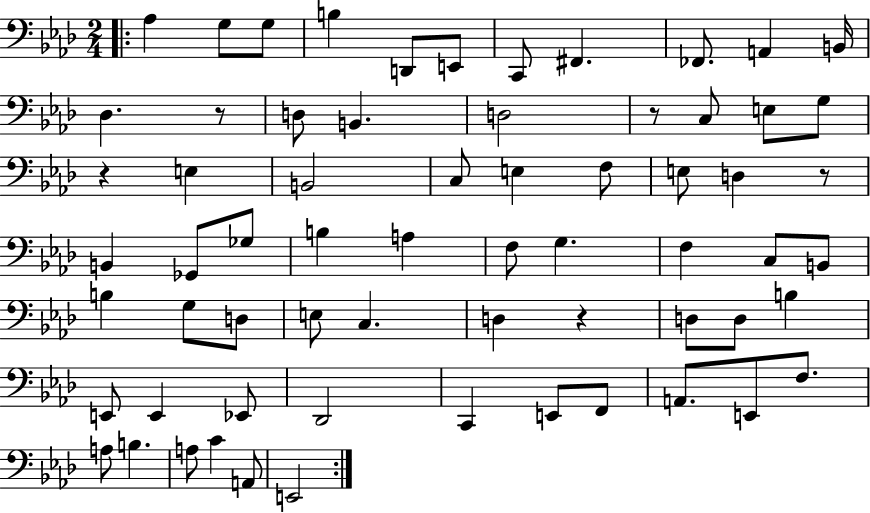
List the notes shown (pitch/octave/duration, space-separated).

Ab3/q G3/e G3/e B3/q D2/e E2/e C2/e F#2/q. Fb2/e. A2/q B2/s Db3/q. R/e D3/e B2/q. D3/h R/e C3/e E3/e G3/e R/q E3/q B2/h C3/e E3/q F3/e E3/e D3/q R/e B2/q Gb2/e Gb3/e B3/q A3/q F3/e G3/q. F3/q C3/e B2/e B3/q G3/e D3/e E3/e C3/q. D3/q R/q D3/e D3/e B3/q E2/e E2/q Eb2/e Db2/h C2/q E2/e F2/e A2/e. E2/e F3/e. A3/e B3/q. A3/e C4/q A2/e E2/h